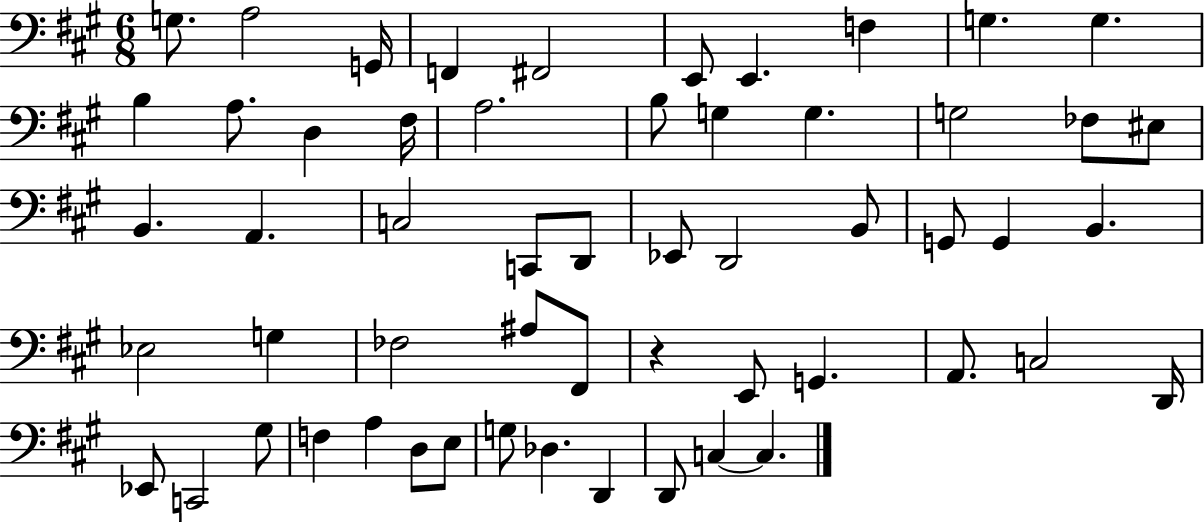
G3/e. A3/h G2/s F2/q F#2/h E2/e E2/q. F3/q G3/q. G3/q. B3/q A3/e. D3/q F#3/s A3/h. B3/e G3/q G3/q. G3/h Fb3/e E#3/e B2/q. A2/q. C3/h C2/e D2/e Eb2/e D2/h B2/e G2/e G2/q B2/q. Eb3/h G3/q Fb3/h A#3/e F#2/e R/q E2/e G2/q. A2/e. C3/h D2/s Eb2/e C2/h G#3/e F3/q A3/q D3/e E3/e G3/e Db3/q. D2/q D2/e C3/q C3/q.